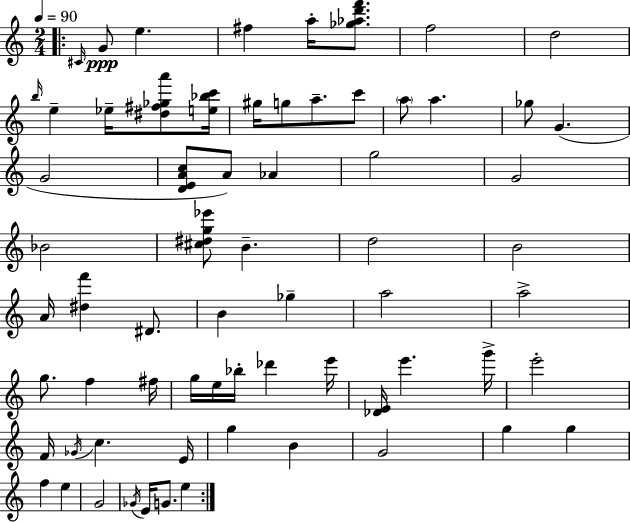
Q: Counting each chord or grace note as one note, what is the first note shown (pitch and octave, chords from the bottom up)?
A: C#4